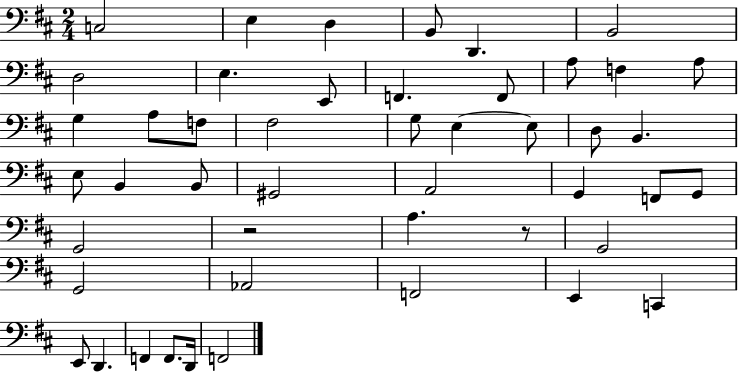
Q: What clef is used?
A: bass